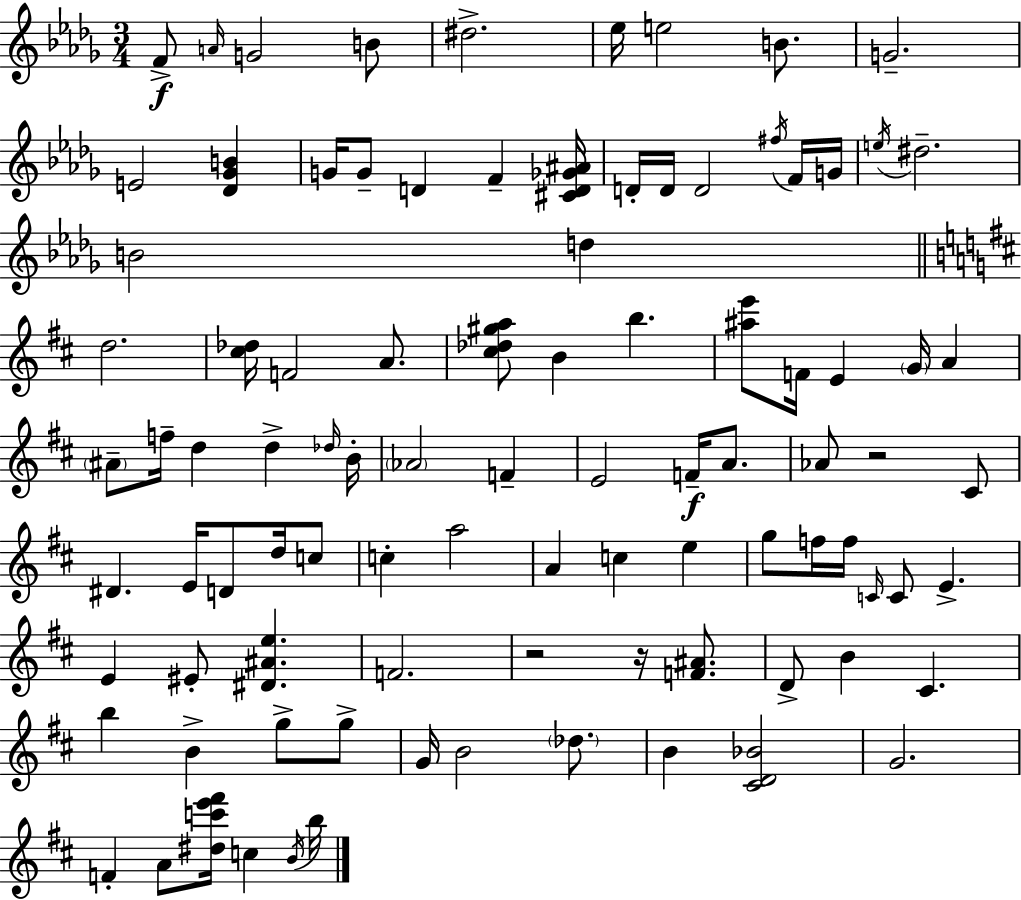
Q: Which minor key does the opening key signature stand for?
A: Bb minor